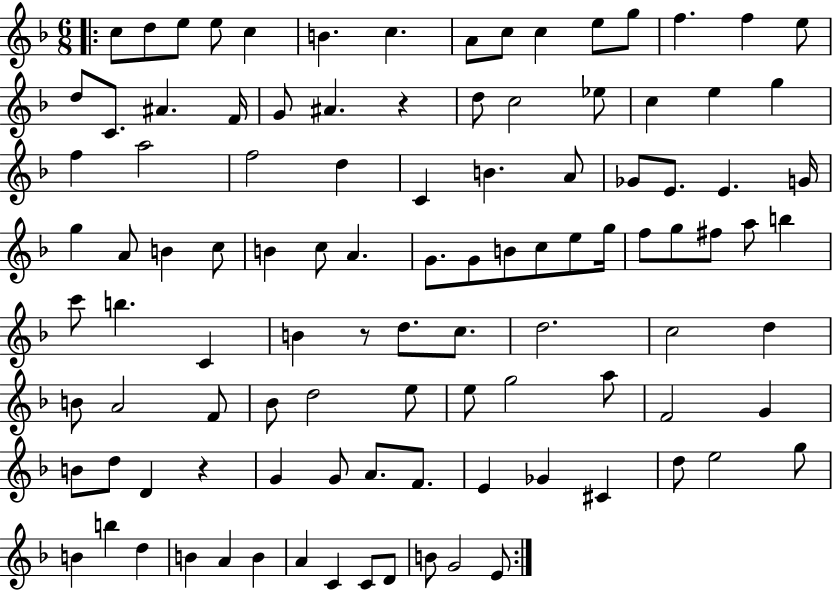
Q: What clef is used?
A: treble